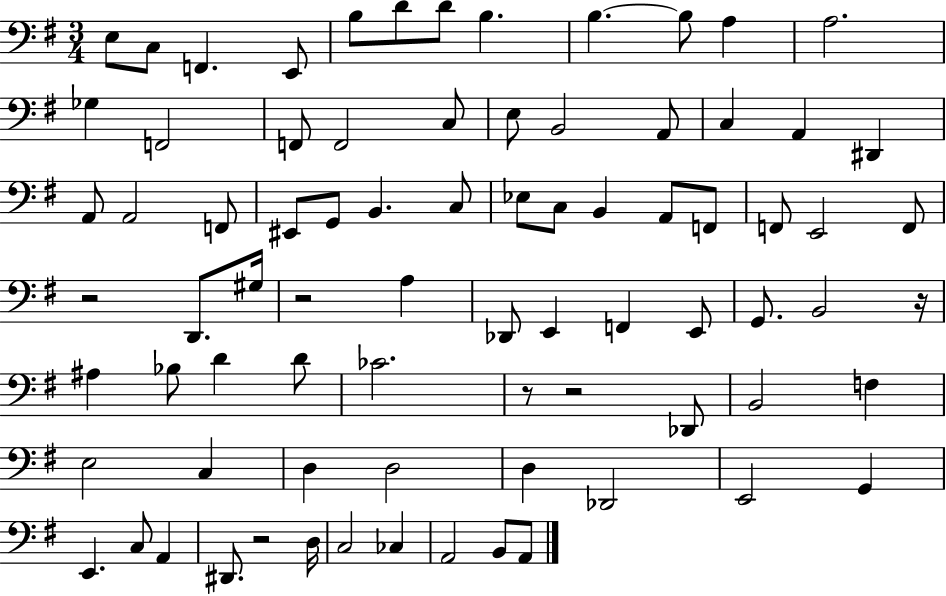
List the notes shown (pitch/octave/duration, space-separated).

E3/e C3/e F2/q. E2/e B3/e D4/e D4/e B3/q. B3/q. B3/e A3/q A3/h. Gb3/q F2/h F2/e F2/h C3/e E3/e B2/h A2/e C3/q A2/q D#2/q A2/e A2/h F2/e E#2/e G2/e B2/q. C3/e Eb3/e C3/e B2/q A2/e F2/e F2/e E2/h F2/e R/h D2/e. G#3/s R/h A3/q Db2/e E2/q F2/q E2/e G2/e. B2/h R/s A#3/q Bb3/e D4/q D4/e Cb4/h. R/e R/h Db2/e B2/h F3/q E3/h C3/q D3/q D3/h D3/q Db2/h E2/h G2/q E2/q. C3/e A2/q D#2/e. R/h D3/s C3/h Cb3/q A2/h B2/e A2/e